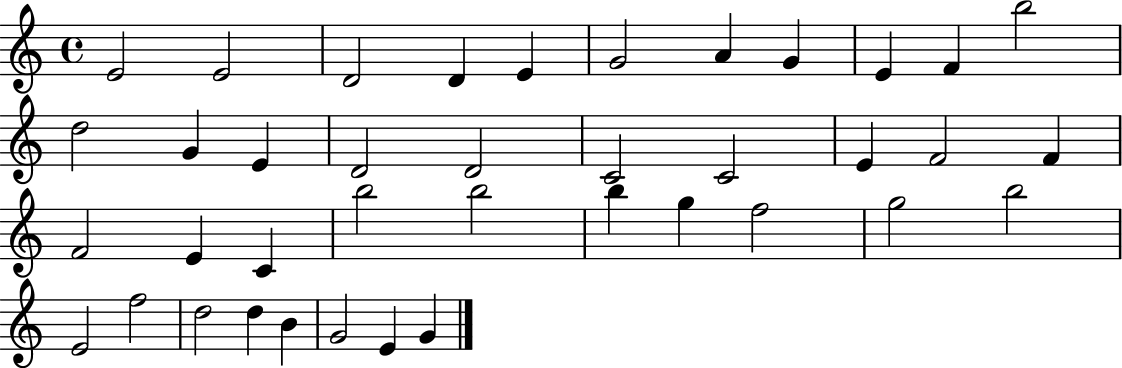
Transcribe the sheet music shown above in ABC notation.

X:1
T:
M:C
L:1/8
K:C
E4 E4 | D4 D2 E2 | G4 A2 G2 | E2 F2 b4 |
d4 G2 E2 | D4 D4 | C4 C4 | E2 F4 F2 |
F4 E2 C2 | b4 b4 | b2 g2 f4 | g4 b4 |
E4 f4 | d4 d2 B2 | G4 E2 G2 |]